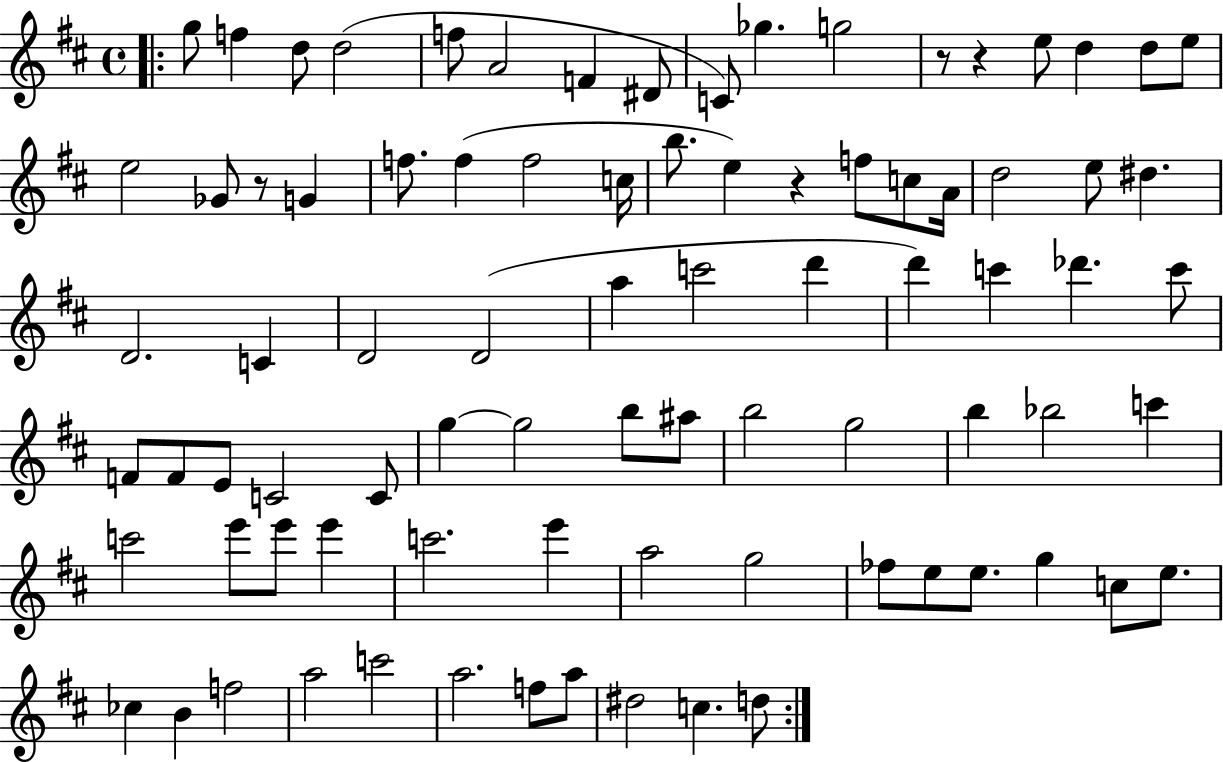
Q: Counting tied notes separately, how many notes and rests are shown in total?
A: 84